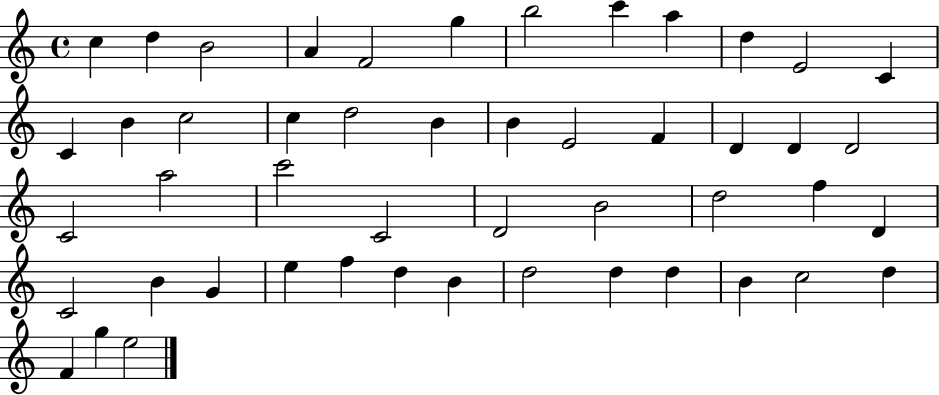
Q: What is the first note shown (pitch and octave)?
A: C5